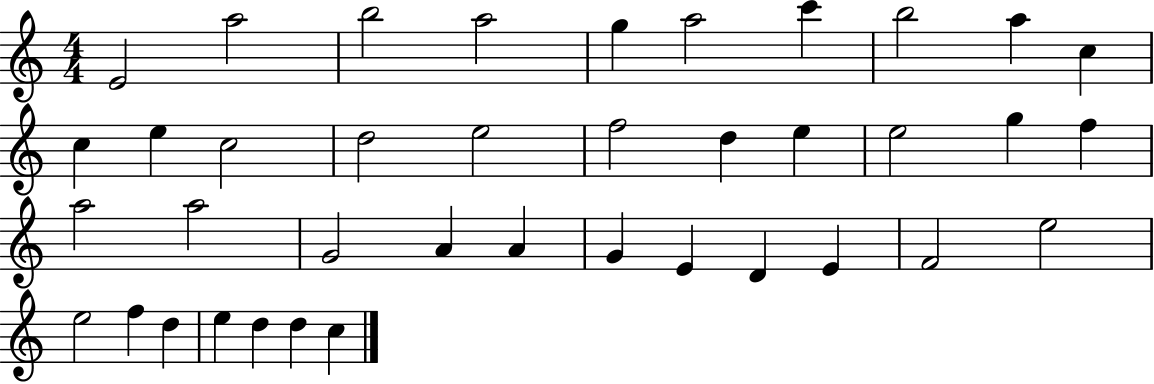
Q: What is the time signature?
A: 4/4